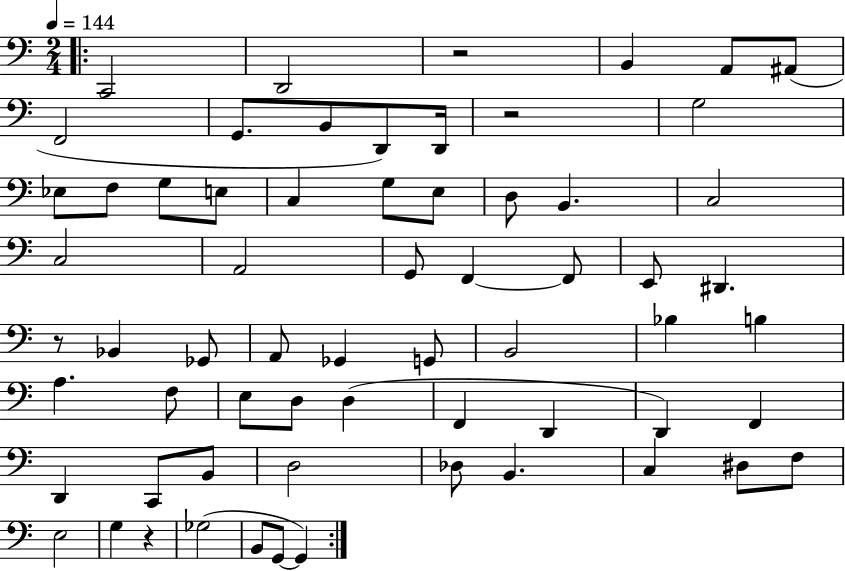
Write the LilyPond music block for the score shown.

{
  \clef bass
  \numericTimeSignature
  \time 2/4
  \key c \major
  \tempo 4 = 144
  \repeat volta 2 { \bar ".|:" c,2 | d,2 | r2 | b,4 a,8 ais,8( | \break f,2 | g,8. b,8 d,8) d,16 | r2 | g2 | \break ees8 f8 g8 e8 | c4 g8 e8 | d8 b,4. | c2 | \break c2 | a,2 | g,8 f,4~ f,8 | e,8 dis,4. | \break r8 bes,4 ges,8 | a,8 ges,4 g,8 | b,2 | bes4 b4 | \break a4. f8 | e8 d8 d4( | f,4 d,4 | d,4) f,4 | \break d,4 c,8 b,8 | d2 | des8 b,4. | c4 dis8 f8 | \break e2 | g4 r4 | ges2( | b,8 g,8~ g,4) | \break }
}